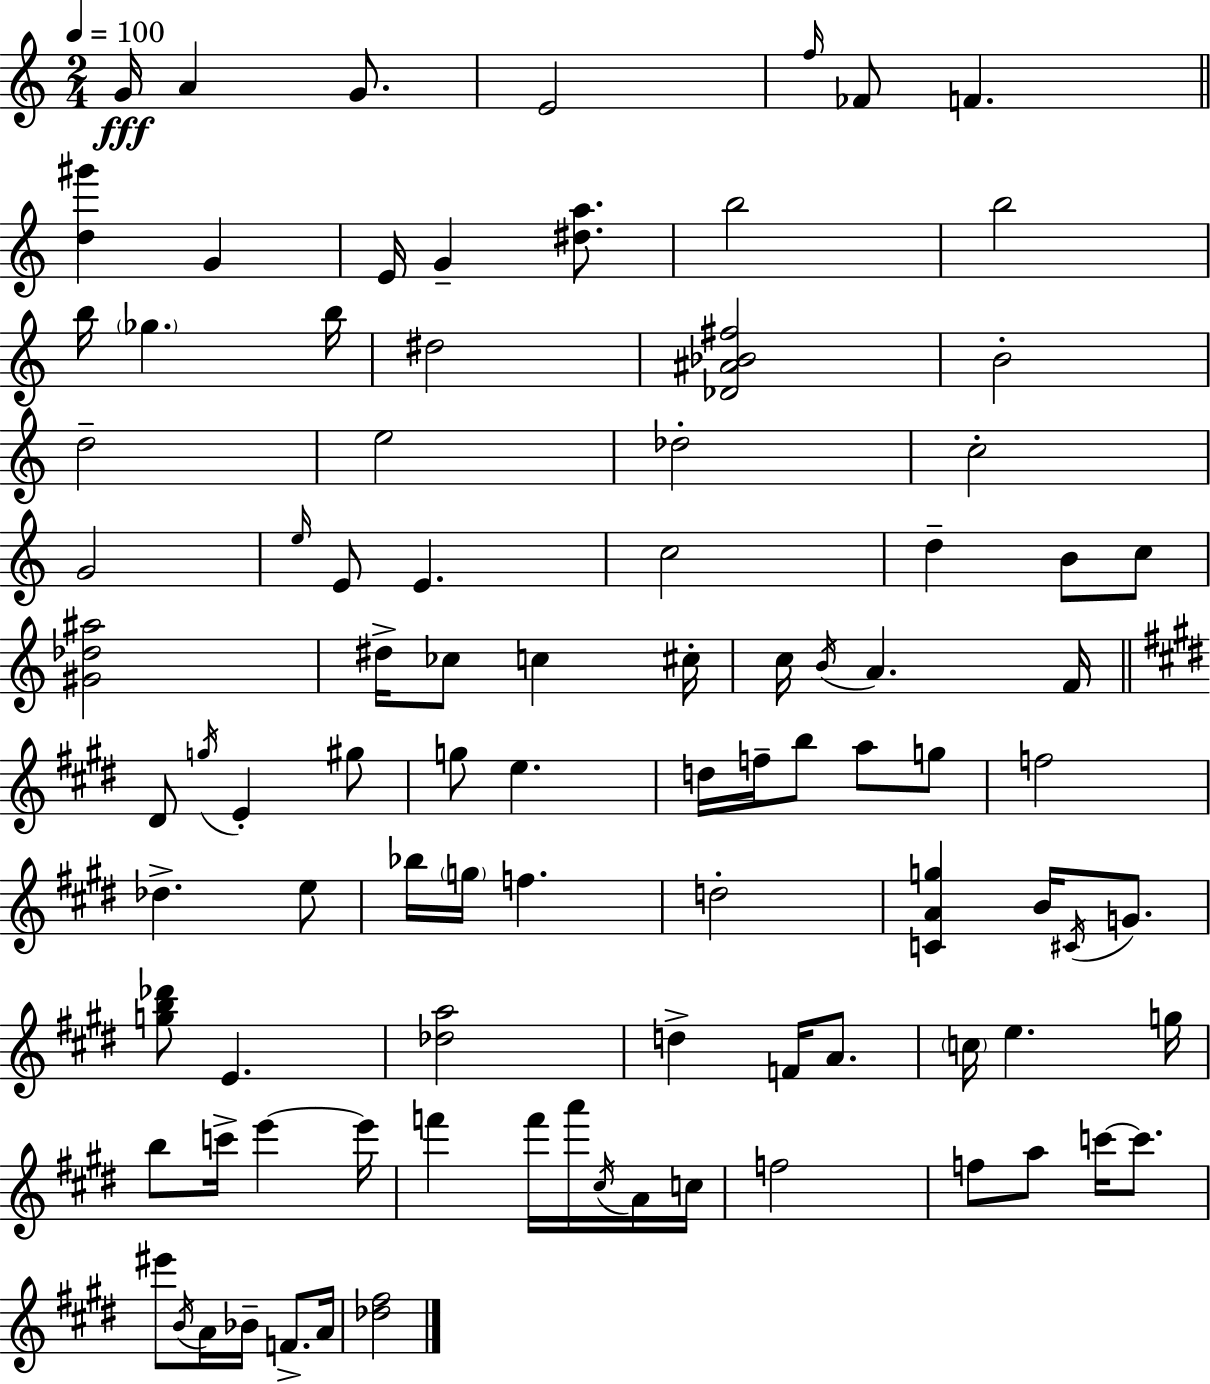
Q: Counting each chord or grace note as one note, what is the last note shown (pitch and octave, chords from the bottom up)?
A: [Db5,F#5]